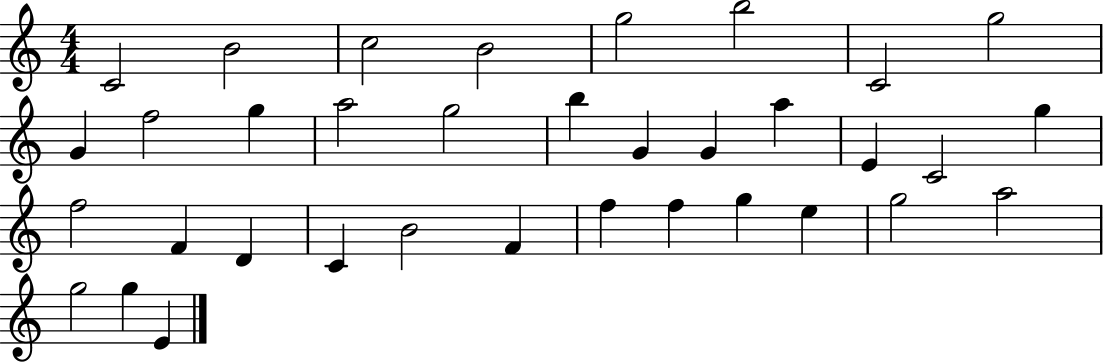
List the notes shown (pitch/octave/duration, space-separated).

C4/h B4/h C5/h B4/h G5/h B5/h C4/h G5/h G4/q F5/h G5/q A5/h G5/h B5/q G4/q G4/q A5/q E4/q C4/h G5/q F5/h F4/q D4/q C4/q B4/h F4/q F5/q F5/q G5/q E5/q G5/h A5/h G5/h G5/q E4/q